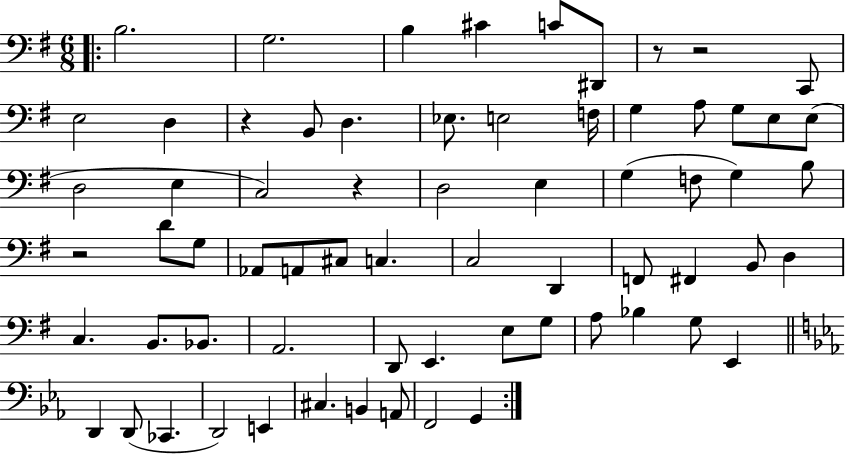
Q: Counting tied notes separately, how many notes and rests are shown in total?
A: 67